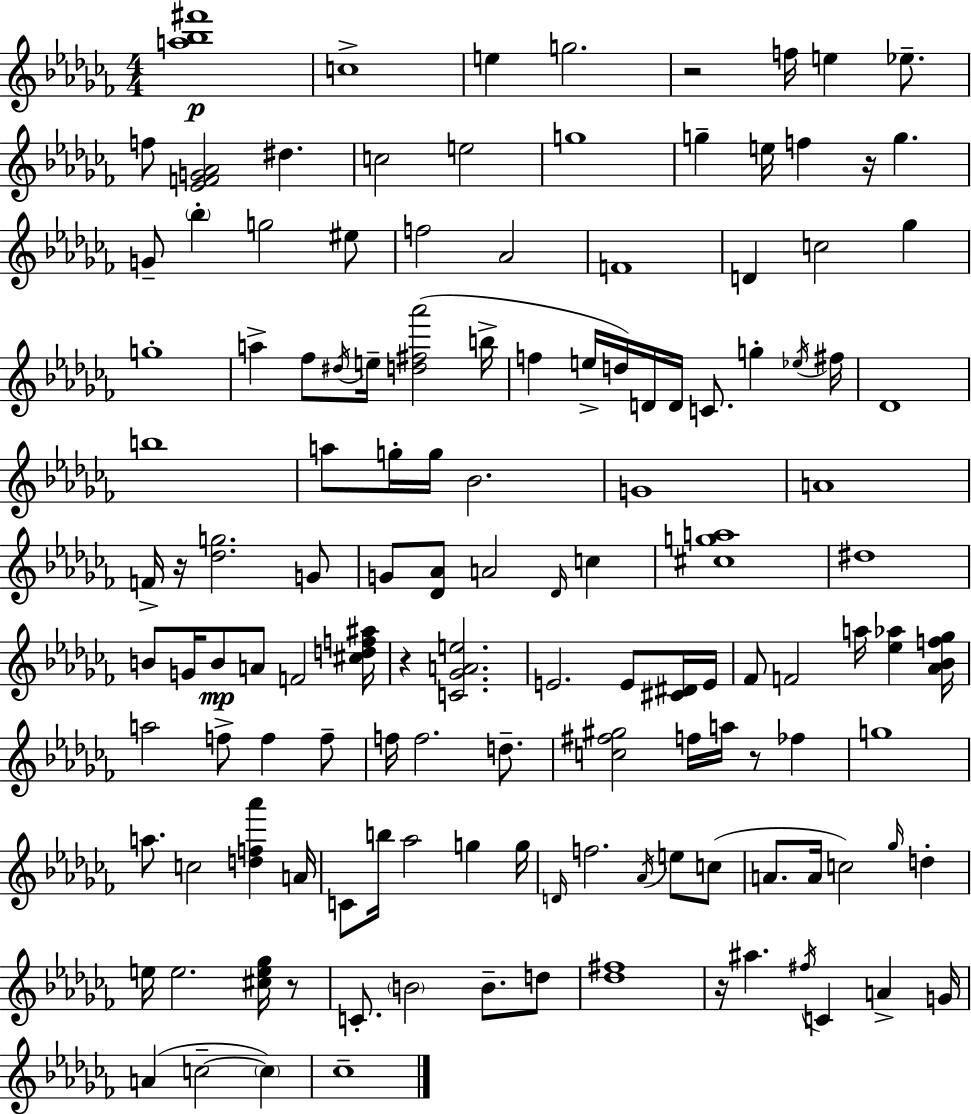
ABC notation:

X:1
T:
M:4/4
L:1/8
K:Abm
!p![=ab^f']8 | !accent!=c8 | =e2 =g6 | z4 =f/2 =e2 !tenuto!_e3/2 |
=f [E=F=GA]4 ^d3 | =c4 =e4 | =g8 | !tenuto!=g2 =e/2 =f2 z/2 =g3 |
!tenuto!=G .b2 =g4 ^e | =f4 A4 | =F8 | =D2 =c4 g2 |
.=g8 | !accent!=a2 f {/^d/2} !tenuto!=e/2 ([=d^f_a']4 !accent!=b/2 | =f2 !accent!=e/2 =d/2) =D/2 =D/2 =C3/2 .=g2 {/_e/2} ^f/2 | D8 |
=b8 | =a .=g/2 =g/2 B6 | =G8 | =A8 |
!accent!=F/2 z/2 [d=g]6 =G | =G [DA] =A4 {D/2} =c2 | [^c=g=a]8 | ^d8 |
=B =G/2 !mp!=B =A =F4 [^c=d=f^a]/2 | z2 [=CG=A=e]6 | =E6 =E [^C^D]/2 =E/2 | F =F4 =a/2 [e_a]2 [_AB=fg]/2 |
=a4 !accent!=f =f2 !tenuto!=f | =f/2 =f6 !tenuto!=d3/2 | [=c^f^g]4 =f/2 =a/2 z _f2 | =g8 |
=a3/2 =c4 [=d=f_a']2 =A/2 | =C =b/2 a4 =g2 =g/2 | {=D/2} =f6 {/A/2} =e (=c | =A3/2 =A/2 =c4) {g/2} .=d2 |
=e/2 =e6 [^c=eg]/2 z | .=C3/2 =B4 !tenuto!=B3/2 =d | [d^f]8 | z/2 ^a3 {/^f/2} =C2 !accent!=A2 =G/2 |
(=A2 !tenuto!=c4- =c2) | !tenuto!c8 |]